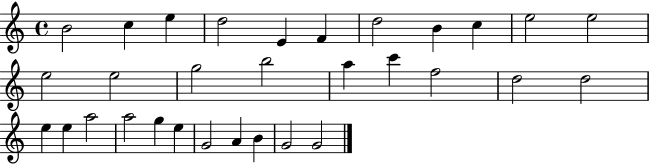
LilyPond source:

{
  \clef treble
  \time 4/4
  \defaultTimeSignature
  \key c \major
  b'2 c''4 e''4 | d''2 e'4 f'4 | d''2 b'4 c''4 | e''2 e''2 | \break e''2 e''2 | g''2 b''2 | a''4 c'''4 f''2 | d''2 d''2 | \break e''4 e''4 a''2 | a''2 g''4 e''4 | g'2 a'4 b'4 | g'2 g'2 | \break \bar "|."
}